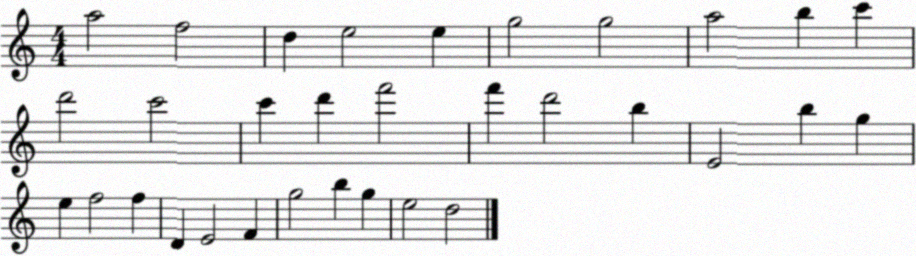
X:1
T:
M:4/4
L:1/8
K:C
a4 f4 | d2 e4 e2 | g4 g4 | a4 b2 c'2 |
d'4 c'4 | c'2 d'2 f'4 | f'2 d'4 b2 | E4 b2 g2 |
e2 f4 f2 | D2 E4 F2 | g4 b2 g2 | e4 d4 |]